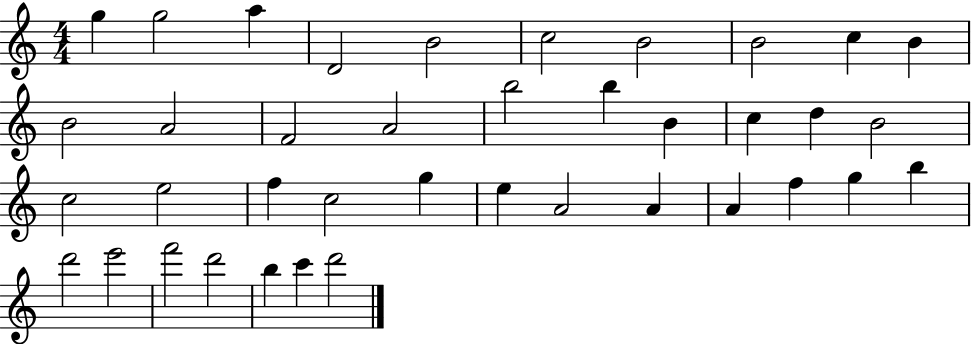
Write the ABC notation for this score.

X:1
T:
M:4/4
L:1/8
K:C
g2 g4 a2 | D4 B4 | c4 B4 | B4 c2 B2 |
B4 A4 | F4 A4 | b4 b2 B2 | c2 d2 B4 |
c4 e4 | f2 c4 g2 | e2 A4 A2 | A2 f2 g2 b2 |
d'4 e'4 | f'4 d'4 | b2 c'2 d'4 |]